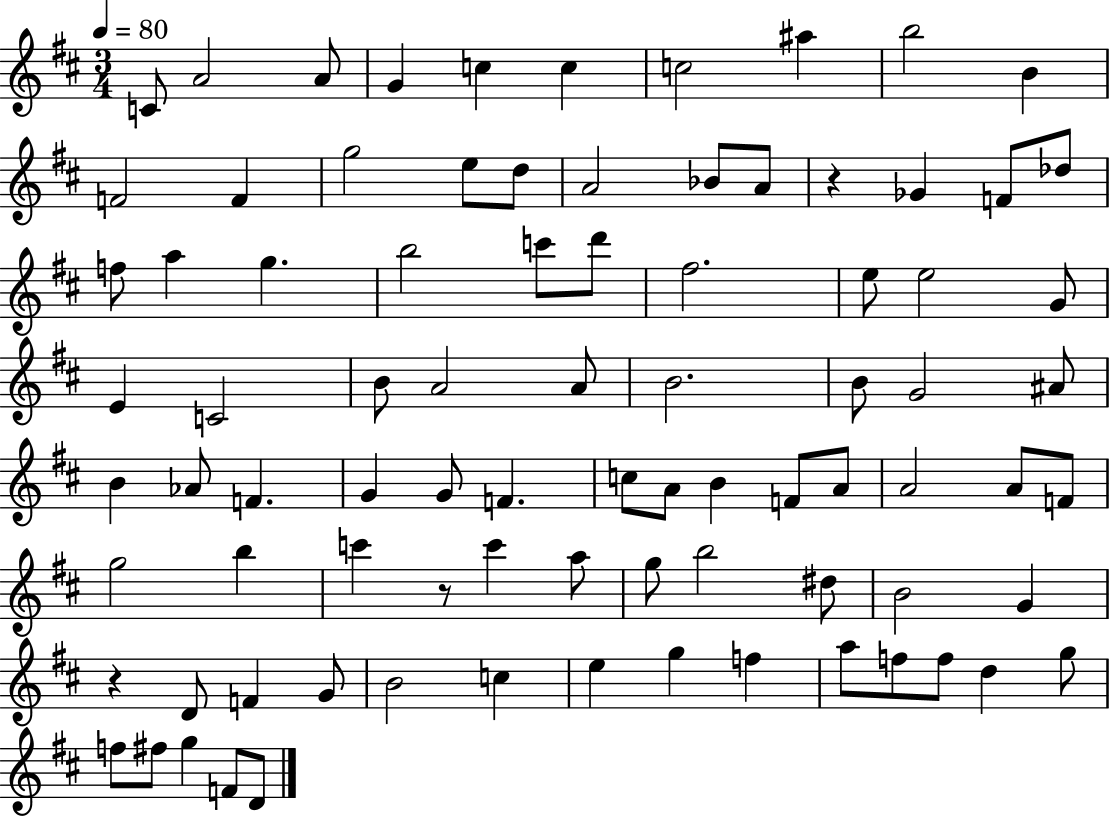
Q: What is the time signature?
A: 3/4